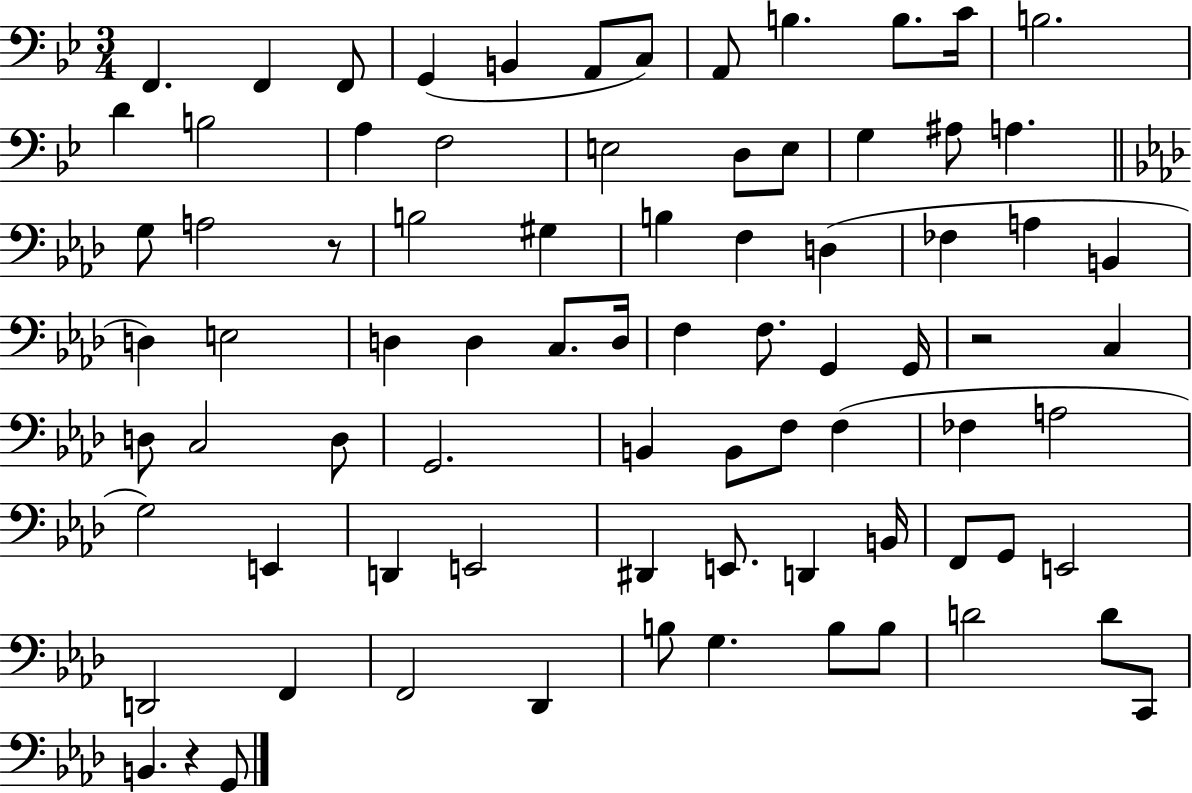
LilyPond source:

{
  \clef bass
  \numericTimeSignature
  \time 3/4
  \key bes \major
  f,4. f,4 f,8 | g,4( b,4 a,8 c8) | a,8 b4. b8. c'16 | b2. | \break d'4 b2 | a4 f2 | e2 d8 e8 | g4 ais8 a4. | \break \bar "||" \break \key aes \major g8 a2 r8 | b2 gis4 | b4 f4 d4( | fes4 a4 b,4 | \break d4) e2 | d4 d4 c8. d16 | f4 f8. g,4 g,16 | r2 c4 | \break d8 c2 d8 | g,2. | b,4 b,8 f8 f4( | fes4 a2 | \break g2) e,4 | d,4 e,2 | dis,4 e,8. d,4 b,16 | f,8 g,8 e,2 | \break d,2 f,4 | f,2 des,4 | b8 g4. b8 b8 | d'2 d'8 c,8 | \break b,4. r4 g,8 | \bar "|."
}